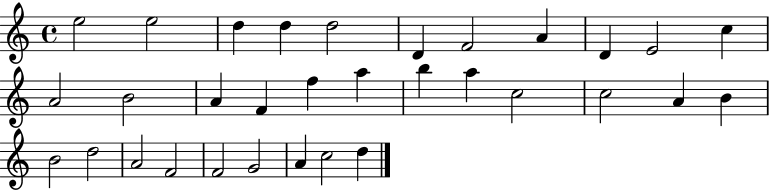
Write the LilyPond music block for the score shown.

{
  \clef treble
  \time 4/4
  \defaultTimeSignature
  \key c \major
  e''2 e''2 | d''4 d''4 d''2 | d'4 f'2 a'4 | d'4 e'2 c''4 | \break a'2 b'2 | a'4 f'4 f''4 a''4 | b''4 a''4 c''2 | c''2 a'4 b'4 | \break b'2 d''2 | a'2 f'2 | f'2 g'2 | a'4 c''2 d''4 | \break \bar "|."
}